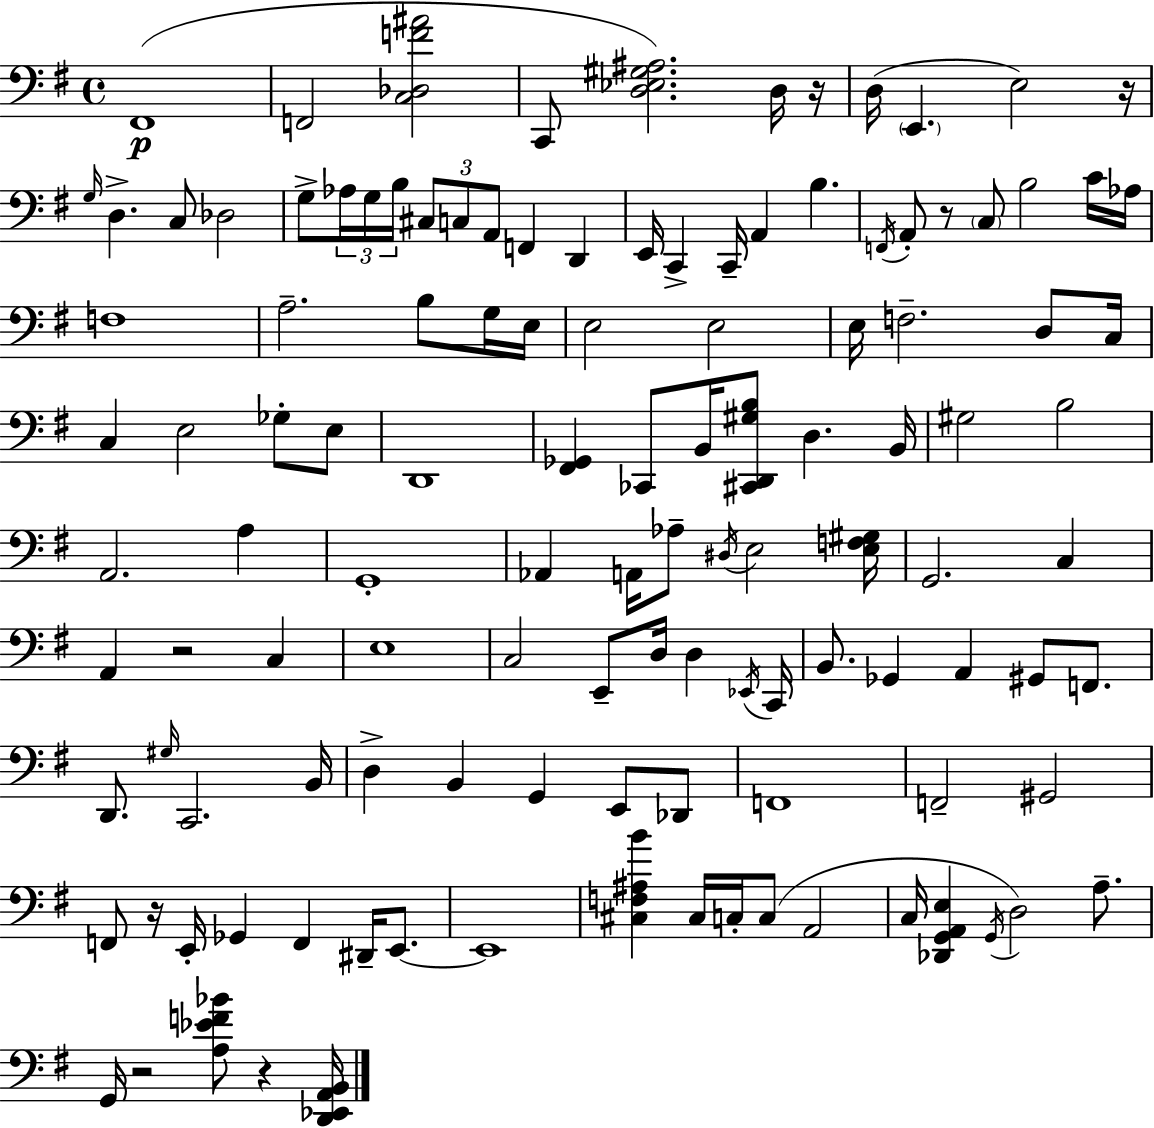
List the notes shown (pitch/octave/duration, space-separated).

F#2/w F2/h [C3,Db3,F4,A#4]/h C2/e [D3,Eb3,G#3,A#3]/h. D3/s R/s D3/s E2/q. E3/h R/s {G3/s} D3/q. C3/e Db3/h G3/e 3(Ab3/s G3/s B3/s) 3(C#3/e C3/e A2/e) F2/q D2/q E2/s C2/q C2/s A2/q B3/q. {F2/s} A2/e R/e C3/e B3/h C4/s Ab3/s F3/w A3/h. B3/e G3/s E3/s E3/h E3/h E3/s F3/h. D3/e C3/s C3/q E3/h Gb3/e E3/e D2/w [F#2,Gb2]/q Cb2/e B2/s [C#2,D2,G#3,B3]/e D3/q. B2/s G#3/h B3/h A2/h. A3/q G2/w Ab2/q A2/s Ab3/e {D#3/s} E3/h [E3,F3,G#3]/s G2/h. C3/q A2/q R/h C3/q E3/w C3/h E2/e D3/s D3/q {Eb2/s} C2/s B2/e. Gb2/q A2/q G#2/e F2/e. D2/e. {G#3/s} C2/h. B2/s D3/q B2/q G2/q E2/e Db2/e F2/w F2/h G#2/h F2/e R/s E2/s Gb2/q F2/q D#2/s E2/e. E2/w [C#3,F3,A#3,B4]/q C#3/s C3/s C3/e A2/h C3/s [Db2,G2,A2,E3]/q {G2/s} D3/h A3/e. G2/s R/h [A3,Eb4,F4,Bb4]/e R/q [D2,Eb2,A2,B2]/s